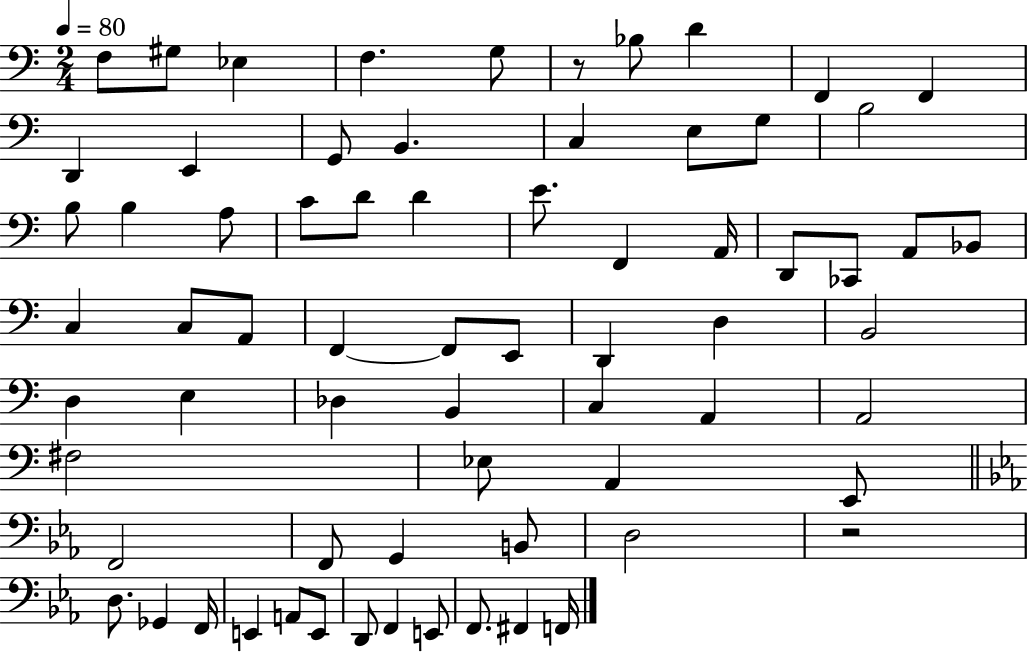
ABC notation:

X:1
T:
M:2/4
L:1/8
Q:1/4=80
K:C clef=bass
F, ^G, _E,2 | F,3 G, | z _B, D2 | F,,2 F,,2 |
D,,2 E,,2 | G,, B,,3 | C,2 E, G, | B,4 |
B, B,2 A, | C D D2 | E3/2 F,,2 A,,/2 | D,, _C,, A,, _B,, |
C,2 C, A,, | F,,2- F,, E,, | D,,2 D,2 | B,,4 |
D,2 E,2 | _D,2 B,,2 | C,2 A,,2 | A,,4 |
^F,4 | _E, A,,2 =E,, ||
K:Eb clef=bass
F,,4 | F,, G,,2 =B,, | D,4 | z4 |
D,3/2 _G,,2 F,,/2 | =E,,2 =A,, =E,, | D,, F,,2 =E,, | F,,3/2 ^F,,2 =F,,/2 |]